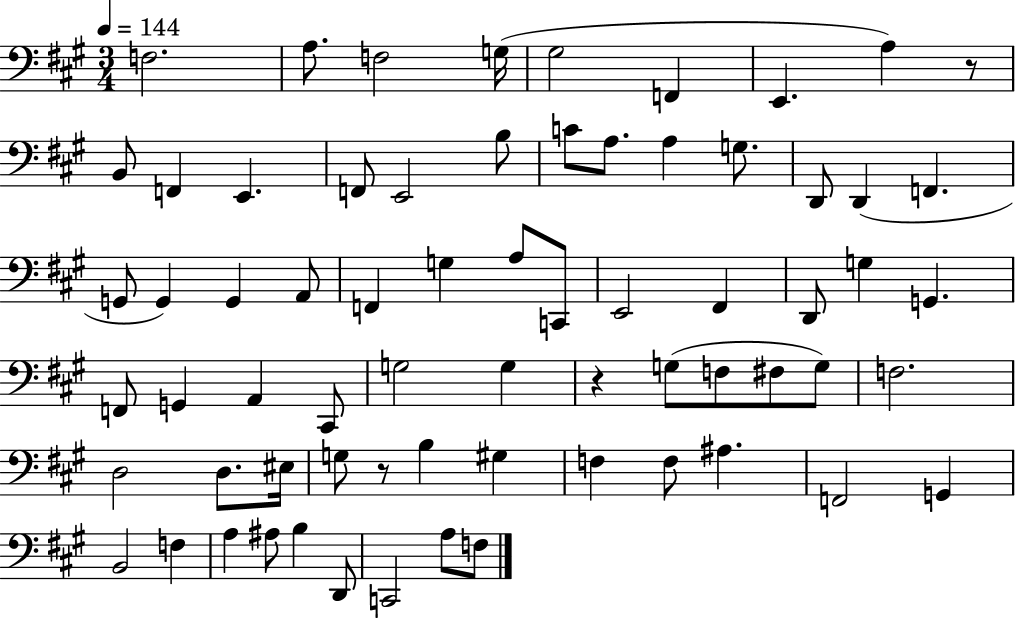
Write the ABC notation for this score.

X:1
T:
M:3/4
L:1/8
Q:1/4=144
K:A clef=bass
=F,6 | A,3/2 =F,4 (=G,/2 | G,4 =F,,2 | E,,3 A,2) z |
B,, =F,,2 E,,3 | =F,, E,,4 B, | =C A,3/2 A,2 =G,3/2 | D,, (D,,2 =F,,3 |
=G,, =G,,2) =G,,2 A,, | =F,,2 =G,2 A, =C,, | E,,4 F,,2 | D,, =G,2 =G,,3 |
=F,, =G,,2 A,,2 C,, | =G,4 =G,2 | z2 (=G, =F, ^F, =G,) | =F,6 |
D,4 D,3/2 ^E,/2 | =G, z B,2 ^G,2 | =F,2 =F, ^A,3 | =F,,4 =G,,2 |
B,,4 =F,2 | A,2 ^A, B,2 D,, | =C,,4 A, =F, |]